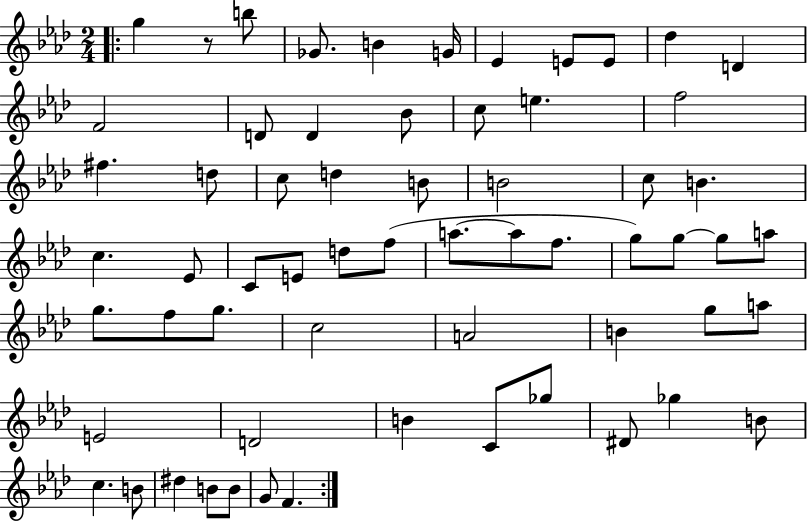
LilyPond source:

{
  \clef treble
  \numericTimeSignature
  \time 2/4
  \key aes \major
  \repeat volta 2 { \bar ".|:" g''4 r8 b''8 | ges'8. b'4 g'16 | ees'4 e'8 e'8 | des''4 d'4 | \break f'2 | d'8 d'4 bes'8 | c''8 e''4. | f''2 | \break fis''4. d''8 | c''8 d''4 b'8 | b'2 | c''8 b'4. | \break c''4. ees'8 | c'8 e'8 d''8 f''8( | a''8.~ a''8 f''8. | g''8) g''8~ g''8 a''8 | \break g''8. f''8 g''8. | c''2 | a'2 | b'4 g''8 a''8 | \break e'2 | d'2 | b'4 c'8 ges''8 | dis'8 ges''4 b'8 | \break c''4. b'8 | dis''4 b'8 b'8 | g'8 f'4. | }
}